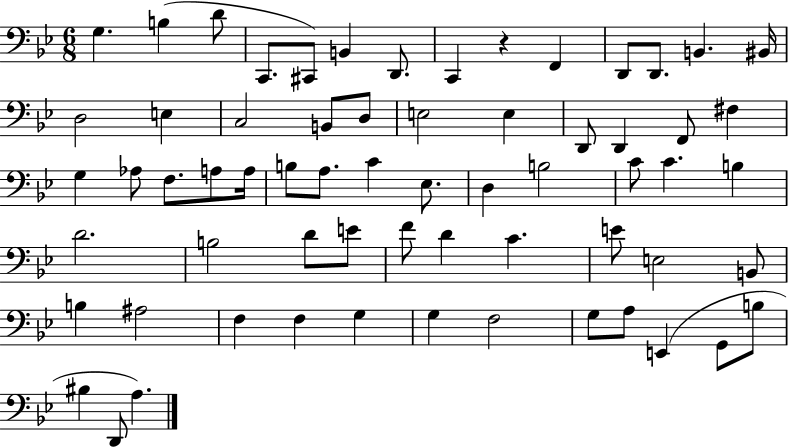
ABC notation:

X:1
T:
M:6/8
L:1/8
K:Bb clef=bass
G,3 (=B,2 D | C,,3/2 ^C,,) =B,,2 D,,3/2 | C,,2 z2 F,,2 | D,, D,,3/2 =B,,3 ^B,,/2 |
D,4 =E,2 | C,4 =B,, D, | =E,4 =E,2 | D,, D,,2 F,, ^F,2 |
G,2 _A, F,3/2 =A, =A,/2 | =B, A,3/2 C2 E,3/2 | D,2 =B,4 | C C3 =B,2 |
D6 | =B,4 D =E | F D2 C3 | =E =E,4 =B,, |
=B,2 ^A,4 | F,2 F,2 G,2 | G,2 F,4 | G, A, (=E,,2 G,, =B, |
^B,2 D,, A,3) |]